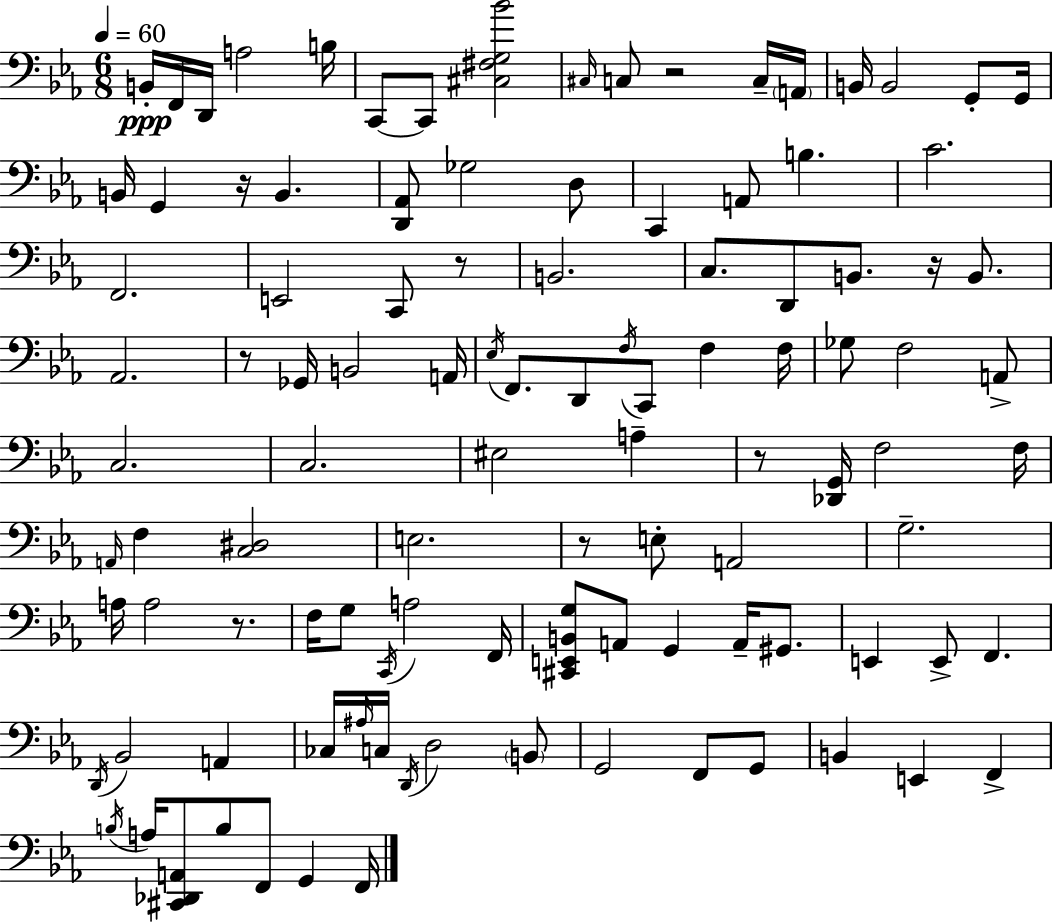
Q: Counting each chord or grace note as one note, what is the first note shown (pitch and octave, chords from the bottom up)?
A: B2